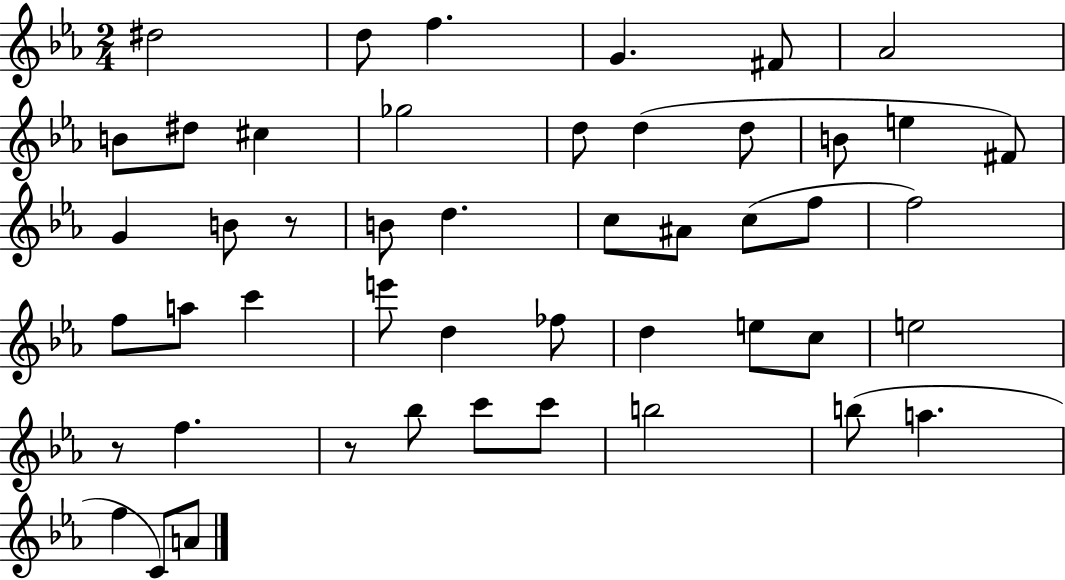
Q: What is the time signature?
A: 2/4